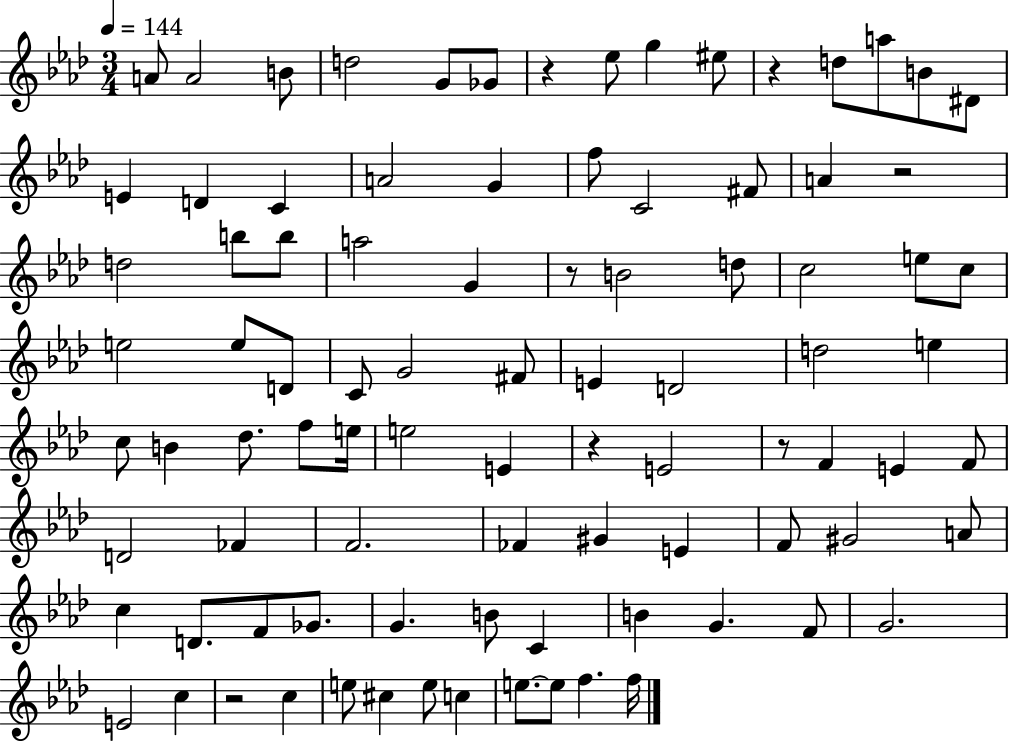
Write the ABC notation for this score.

X:1
T:
M:3/4
L:1/8
Q:1/4=144
K:Ab
=A =A4 =B | =d4 G _G | z2 e g2 ^e | z2 =d =a =B ^D |
=E2 =D2 C2 | =A4 G2 | f C4 ^F | =A2 z4 |
=d4 =b =b | =a4 G2 | z =B4 =d | c4 =e c |
=e4 =e =D | C G4 ^F | =E2 =D4 | =d4 =e2 |
c =B2 d3/2 f =e/2 | =e4 =E2 | z2 =E4 | z F2 =E2 F |
=D4 _F2 | F6 | _F2 ^G2 =E2 | F ^G4 =A |
c2 =D3/2 F _G3/2 | G3 =B C2 | =B2 G3 F | G6 |
=E4 c2 | z4 c2 | =e ^c2 =e =c2 | =e3/2- =e f3 f/2 |]